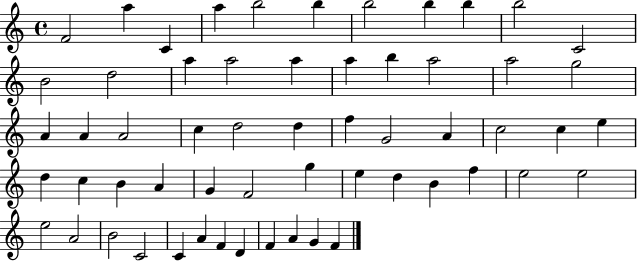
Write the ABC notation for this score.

X:1
T:
M:C
L:1/8
K:C
F4 a2 C2 | a2 b4 b2 | b4 b2 b2 | b4 C4 |
B4 d4 | a2 a4 a2 | a2 b2 a4 | a4 g4 |
A2 A2 A4 | c2 d4 d2 | f2 G4 A2 | c4 c2 e2 |
d2 c2 B2 A2 | G2 F4 g2 | e2 d2 B2 f2 | e4 e4 |
e4 A4 | B4 C4 | C2 A2 F2 D2 | F2 A2 G2 F2 |]